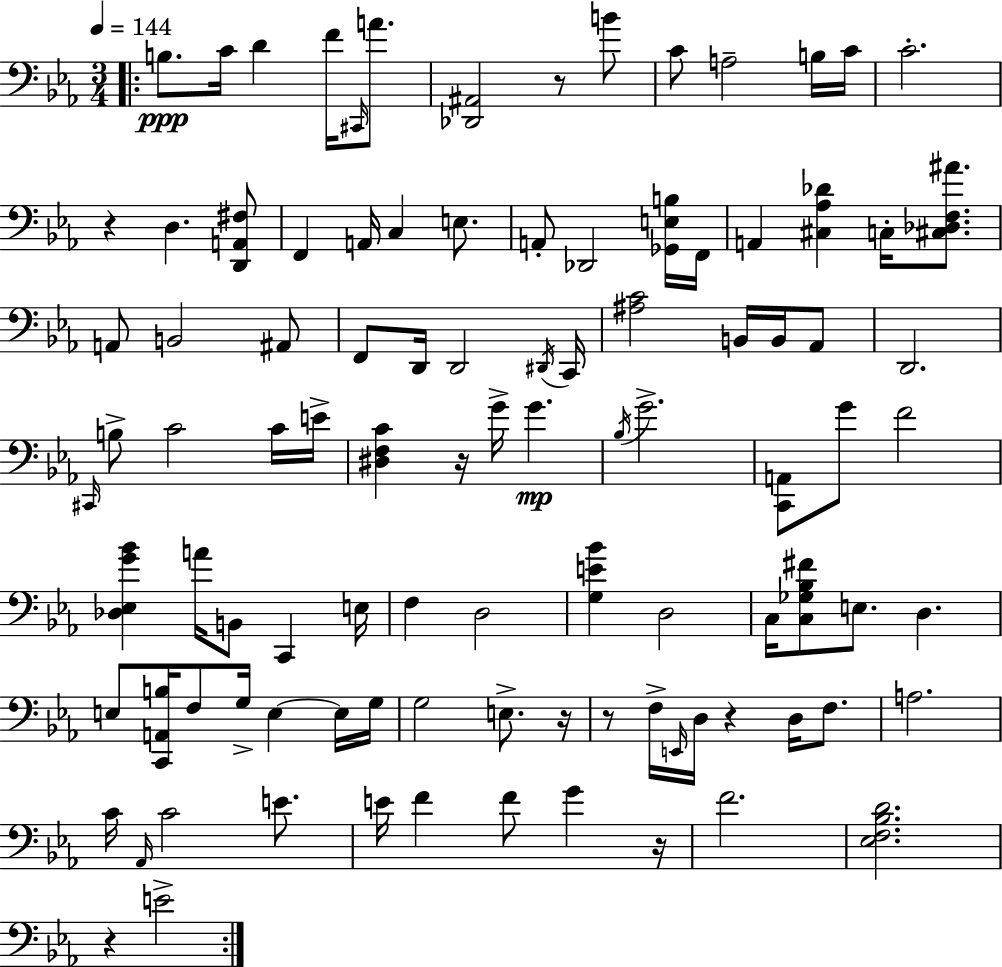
{
  \clef bass
  \numericTimeSignature
  \time 3/4
  \key c \minor
  \tempo 4 = 144
  \repeat volta 2 { \bar ".|:" b8.\ppp c'16 d'4 f'16 \grace { cis,16 } a'8. | <des, ais,>2 r8 b'8 | c'8 a2-- b16 c'16 | c'2.-. | \break r4 d4. <d, a, fis>8 | f,4 a,16 c4 e8. | a,8-. des,2 <ges, e b>16 f,16 | a,4 <cis aes des'>4 c16-. <cis des f ais'>8. | \break a,8 b,2 ais,8 | f,8 d,16 d,2 \acciaccatura { dis,16 } c,16 | <ais c'>2 b,16 b,16 aes,8 | d,2. | \break \grace { cis,16 } b8-> c'2 c'16 e'16-> | <dis f c'>4 r16 g'16-> g'4.\mp | \acciaccatura { bes16 } g'2.-> | <c, a,>8 g'8 f'2 | \break <des ees g' bes'>4 a'16 b,8 c,4 e16 | f4 d2 | <g e' bes'>4 d2 | c16 <c ges bes fis'>8 e8. d4. | \break e8 <c, a, b>16 f8 g16-> e4~ e16 g16 | g2 e8.-> r16 | r8 f16-> \grace { e,16 } d16 r4 d16 f8. | a2. | \break c'16 \grace { aes,16 } c'2 e'8. | e'16 f'4 f'8 g'4 r16 | f'2. | <ees f bes d'>2. | \break r4 e'2-> | }
}